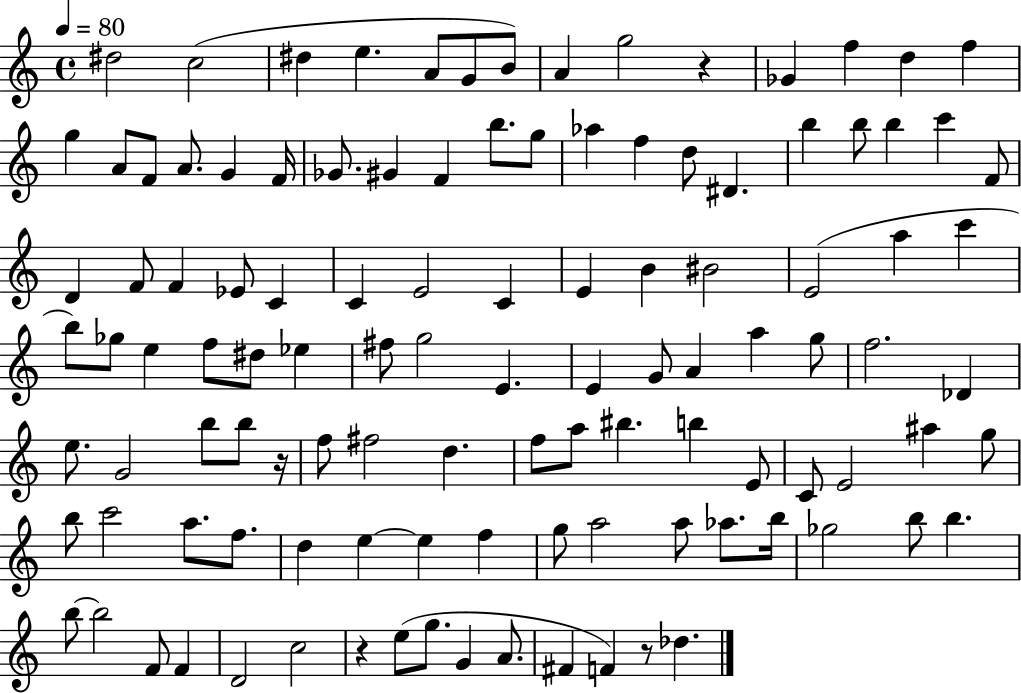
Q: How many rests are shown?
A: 4